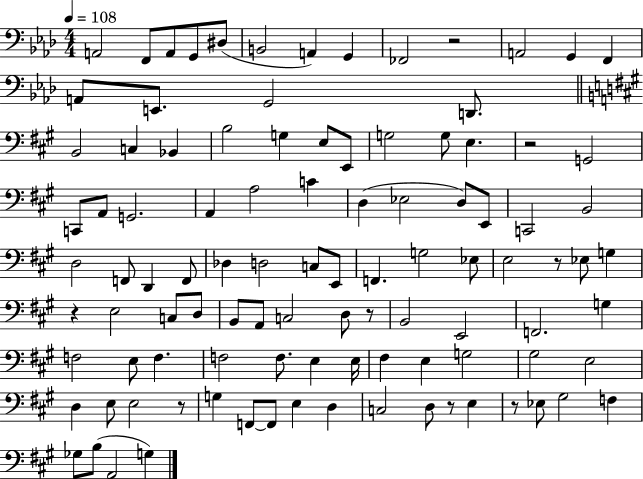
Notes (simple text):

A2/h F2/e A2/e G2/e D#3/e B2/h A2/q G2/q Fb2/h R/h A2/h G2/q F2/q A2/e E2/e. G2/h D2/e. B2/h C3/q Bb2/q B3/h G3/q E3/e E2/e G3/h G3/e E3/q. R/h G2/h C2/e A2/e G2/h. A2/q A3/h C4/q D3/q Eb3/h D3/e E2/e C2/h B2/h D3/h F2/e D2/q F2/e Db3/q D3/h C3/e E2/e F2/q. G3/h Eb3/e E3/h R/e Eb3/e G3/q R/q E3/h C3/e D3/e B2/e A2/e C3/h D3/e R/e B2/h E2/h F2/h. G3/q F3/h E3/e F3/q. F3/h F3/e. E3/q E3/s F#3/q E3/q G3/h G#3/h E3/h D3/q E3/e E3/h R/e G3/q F2/e F2/e E3/q D3/q C3/h D3/e R/e E3/q R/e Eb3/e G#3/h F3/q Gb3/e B3/e A2/h G3/q